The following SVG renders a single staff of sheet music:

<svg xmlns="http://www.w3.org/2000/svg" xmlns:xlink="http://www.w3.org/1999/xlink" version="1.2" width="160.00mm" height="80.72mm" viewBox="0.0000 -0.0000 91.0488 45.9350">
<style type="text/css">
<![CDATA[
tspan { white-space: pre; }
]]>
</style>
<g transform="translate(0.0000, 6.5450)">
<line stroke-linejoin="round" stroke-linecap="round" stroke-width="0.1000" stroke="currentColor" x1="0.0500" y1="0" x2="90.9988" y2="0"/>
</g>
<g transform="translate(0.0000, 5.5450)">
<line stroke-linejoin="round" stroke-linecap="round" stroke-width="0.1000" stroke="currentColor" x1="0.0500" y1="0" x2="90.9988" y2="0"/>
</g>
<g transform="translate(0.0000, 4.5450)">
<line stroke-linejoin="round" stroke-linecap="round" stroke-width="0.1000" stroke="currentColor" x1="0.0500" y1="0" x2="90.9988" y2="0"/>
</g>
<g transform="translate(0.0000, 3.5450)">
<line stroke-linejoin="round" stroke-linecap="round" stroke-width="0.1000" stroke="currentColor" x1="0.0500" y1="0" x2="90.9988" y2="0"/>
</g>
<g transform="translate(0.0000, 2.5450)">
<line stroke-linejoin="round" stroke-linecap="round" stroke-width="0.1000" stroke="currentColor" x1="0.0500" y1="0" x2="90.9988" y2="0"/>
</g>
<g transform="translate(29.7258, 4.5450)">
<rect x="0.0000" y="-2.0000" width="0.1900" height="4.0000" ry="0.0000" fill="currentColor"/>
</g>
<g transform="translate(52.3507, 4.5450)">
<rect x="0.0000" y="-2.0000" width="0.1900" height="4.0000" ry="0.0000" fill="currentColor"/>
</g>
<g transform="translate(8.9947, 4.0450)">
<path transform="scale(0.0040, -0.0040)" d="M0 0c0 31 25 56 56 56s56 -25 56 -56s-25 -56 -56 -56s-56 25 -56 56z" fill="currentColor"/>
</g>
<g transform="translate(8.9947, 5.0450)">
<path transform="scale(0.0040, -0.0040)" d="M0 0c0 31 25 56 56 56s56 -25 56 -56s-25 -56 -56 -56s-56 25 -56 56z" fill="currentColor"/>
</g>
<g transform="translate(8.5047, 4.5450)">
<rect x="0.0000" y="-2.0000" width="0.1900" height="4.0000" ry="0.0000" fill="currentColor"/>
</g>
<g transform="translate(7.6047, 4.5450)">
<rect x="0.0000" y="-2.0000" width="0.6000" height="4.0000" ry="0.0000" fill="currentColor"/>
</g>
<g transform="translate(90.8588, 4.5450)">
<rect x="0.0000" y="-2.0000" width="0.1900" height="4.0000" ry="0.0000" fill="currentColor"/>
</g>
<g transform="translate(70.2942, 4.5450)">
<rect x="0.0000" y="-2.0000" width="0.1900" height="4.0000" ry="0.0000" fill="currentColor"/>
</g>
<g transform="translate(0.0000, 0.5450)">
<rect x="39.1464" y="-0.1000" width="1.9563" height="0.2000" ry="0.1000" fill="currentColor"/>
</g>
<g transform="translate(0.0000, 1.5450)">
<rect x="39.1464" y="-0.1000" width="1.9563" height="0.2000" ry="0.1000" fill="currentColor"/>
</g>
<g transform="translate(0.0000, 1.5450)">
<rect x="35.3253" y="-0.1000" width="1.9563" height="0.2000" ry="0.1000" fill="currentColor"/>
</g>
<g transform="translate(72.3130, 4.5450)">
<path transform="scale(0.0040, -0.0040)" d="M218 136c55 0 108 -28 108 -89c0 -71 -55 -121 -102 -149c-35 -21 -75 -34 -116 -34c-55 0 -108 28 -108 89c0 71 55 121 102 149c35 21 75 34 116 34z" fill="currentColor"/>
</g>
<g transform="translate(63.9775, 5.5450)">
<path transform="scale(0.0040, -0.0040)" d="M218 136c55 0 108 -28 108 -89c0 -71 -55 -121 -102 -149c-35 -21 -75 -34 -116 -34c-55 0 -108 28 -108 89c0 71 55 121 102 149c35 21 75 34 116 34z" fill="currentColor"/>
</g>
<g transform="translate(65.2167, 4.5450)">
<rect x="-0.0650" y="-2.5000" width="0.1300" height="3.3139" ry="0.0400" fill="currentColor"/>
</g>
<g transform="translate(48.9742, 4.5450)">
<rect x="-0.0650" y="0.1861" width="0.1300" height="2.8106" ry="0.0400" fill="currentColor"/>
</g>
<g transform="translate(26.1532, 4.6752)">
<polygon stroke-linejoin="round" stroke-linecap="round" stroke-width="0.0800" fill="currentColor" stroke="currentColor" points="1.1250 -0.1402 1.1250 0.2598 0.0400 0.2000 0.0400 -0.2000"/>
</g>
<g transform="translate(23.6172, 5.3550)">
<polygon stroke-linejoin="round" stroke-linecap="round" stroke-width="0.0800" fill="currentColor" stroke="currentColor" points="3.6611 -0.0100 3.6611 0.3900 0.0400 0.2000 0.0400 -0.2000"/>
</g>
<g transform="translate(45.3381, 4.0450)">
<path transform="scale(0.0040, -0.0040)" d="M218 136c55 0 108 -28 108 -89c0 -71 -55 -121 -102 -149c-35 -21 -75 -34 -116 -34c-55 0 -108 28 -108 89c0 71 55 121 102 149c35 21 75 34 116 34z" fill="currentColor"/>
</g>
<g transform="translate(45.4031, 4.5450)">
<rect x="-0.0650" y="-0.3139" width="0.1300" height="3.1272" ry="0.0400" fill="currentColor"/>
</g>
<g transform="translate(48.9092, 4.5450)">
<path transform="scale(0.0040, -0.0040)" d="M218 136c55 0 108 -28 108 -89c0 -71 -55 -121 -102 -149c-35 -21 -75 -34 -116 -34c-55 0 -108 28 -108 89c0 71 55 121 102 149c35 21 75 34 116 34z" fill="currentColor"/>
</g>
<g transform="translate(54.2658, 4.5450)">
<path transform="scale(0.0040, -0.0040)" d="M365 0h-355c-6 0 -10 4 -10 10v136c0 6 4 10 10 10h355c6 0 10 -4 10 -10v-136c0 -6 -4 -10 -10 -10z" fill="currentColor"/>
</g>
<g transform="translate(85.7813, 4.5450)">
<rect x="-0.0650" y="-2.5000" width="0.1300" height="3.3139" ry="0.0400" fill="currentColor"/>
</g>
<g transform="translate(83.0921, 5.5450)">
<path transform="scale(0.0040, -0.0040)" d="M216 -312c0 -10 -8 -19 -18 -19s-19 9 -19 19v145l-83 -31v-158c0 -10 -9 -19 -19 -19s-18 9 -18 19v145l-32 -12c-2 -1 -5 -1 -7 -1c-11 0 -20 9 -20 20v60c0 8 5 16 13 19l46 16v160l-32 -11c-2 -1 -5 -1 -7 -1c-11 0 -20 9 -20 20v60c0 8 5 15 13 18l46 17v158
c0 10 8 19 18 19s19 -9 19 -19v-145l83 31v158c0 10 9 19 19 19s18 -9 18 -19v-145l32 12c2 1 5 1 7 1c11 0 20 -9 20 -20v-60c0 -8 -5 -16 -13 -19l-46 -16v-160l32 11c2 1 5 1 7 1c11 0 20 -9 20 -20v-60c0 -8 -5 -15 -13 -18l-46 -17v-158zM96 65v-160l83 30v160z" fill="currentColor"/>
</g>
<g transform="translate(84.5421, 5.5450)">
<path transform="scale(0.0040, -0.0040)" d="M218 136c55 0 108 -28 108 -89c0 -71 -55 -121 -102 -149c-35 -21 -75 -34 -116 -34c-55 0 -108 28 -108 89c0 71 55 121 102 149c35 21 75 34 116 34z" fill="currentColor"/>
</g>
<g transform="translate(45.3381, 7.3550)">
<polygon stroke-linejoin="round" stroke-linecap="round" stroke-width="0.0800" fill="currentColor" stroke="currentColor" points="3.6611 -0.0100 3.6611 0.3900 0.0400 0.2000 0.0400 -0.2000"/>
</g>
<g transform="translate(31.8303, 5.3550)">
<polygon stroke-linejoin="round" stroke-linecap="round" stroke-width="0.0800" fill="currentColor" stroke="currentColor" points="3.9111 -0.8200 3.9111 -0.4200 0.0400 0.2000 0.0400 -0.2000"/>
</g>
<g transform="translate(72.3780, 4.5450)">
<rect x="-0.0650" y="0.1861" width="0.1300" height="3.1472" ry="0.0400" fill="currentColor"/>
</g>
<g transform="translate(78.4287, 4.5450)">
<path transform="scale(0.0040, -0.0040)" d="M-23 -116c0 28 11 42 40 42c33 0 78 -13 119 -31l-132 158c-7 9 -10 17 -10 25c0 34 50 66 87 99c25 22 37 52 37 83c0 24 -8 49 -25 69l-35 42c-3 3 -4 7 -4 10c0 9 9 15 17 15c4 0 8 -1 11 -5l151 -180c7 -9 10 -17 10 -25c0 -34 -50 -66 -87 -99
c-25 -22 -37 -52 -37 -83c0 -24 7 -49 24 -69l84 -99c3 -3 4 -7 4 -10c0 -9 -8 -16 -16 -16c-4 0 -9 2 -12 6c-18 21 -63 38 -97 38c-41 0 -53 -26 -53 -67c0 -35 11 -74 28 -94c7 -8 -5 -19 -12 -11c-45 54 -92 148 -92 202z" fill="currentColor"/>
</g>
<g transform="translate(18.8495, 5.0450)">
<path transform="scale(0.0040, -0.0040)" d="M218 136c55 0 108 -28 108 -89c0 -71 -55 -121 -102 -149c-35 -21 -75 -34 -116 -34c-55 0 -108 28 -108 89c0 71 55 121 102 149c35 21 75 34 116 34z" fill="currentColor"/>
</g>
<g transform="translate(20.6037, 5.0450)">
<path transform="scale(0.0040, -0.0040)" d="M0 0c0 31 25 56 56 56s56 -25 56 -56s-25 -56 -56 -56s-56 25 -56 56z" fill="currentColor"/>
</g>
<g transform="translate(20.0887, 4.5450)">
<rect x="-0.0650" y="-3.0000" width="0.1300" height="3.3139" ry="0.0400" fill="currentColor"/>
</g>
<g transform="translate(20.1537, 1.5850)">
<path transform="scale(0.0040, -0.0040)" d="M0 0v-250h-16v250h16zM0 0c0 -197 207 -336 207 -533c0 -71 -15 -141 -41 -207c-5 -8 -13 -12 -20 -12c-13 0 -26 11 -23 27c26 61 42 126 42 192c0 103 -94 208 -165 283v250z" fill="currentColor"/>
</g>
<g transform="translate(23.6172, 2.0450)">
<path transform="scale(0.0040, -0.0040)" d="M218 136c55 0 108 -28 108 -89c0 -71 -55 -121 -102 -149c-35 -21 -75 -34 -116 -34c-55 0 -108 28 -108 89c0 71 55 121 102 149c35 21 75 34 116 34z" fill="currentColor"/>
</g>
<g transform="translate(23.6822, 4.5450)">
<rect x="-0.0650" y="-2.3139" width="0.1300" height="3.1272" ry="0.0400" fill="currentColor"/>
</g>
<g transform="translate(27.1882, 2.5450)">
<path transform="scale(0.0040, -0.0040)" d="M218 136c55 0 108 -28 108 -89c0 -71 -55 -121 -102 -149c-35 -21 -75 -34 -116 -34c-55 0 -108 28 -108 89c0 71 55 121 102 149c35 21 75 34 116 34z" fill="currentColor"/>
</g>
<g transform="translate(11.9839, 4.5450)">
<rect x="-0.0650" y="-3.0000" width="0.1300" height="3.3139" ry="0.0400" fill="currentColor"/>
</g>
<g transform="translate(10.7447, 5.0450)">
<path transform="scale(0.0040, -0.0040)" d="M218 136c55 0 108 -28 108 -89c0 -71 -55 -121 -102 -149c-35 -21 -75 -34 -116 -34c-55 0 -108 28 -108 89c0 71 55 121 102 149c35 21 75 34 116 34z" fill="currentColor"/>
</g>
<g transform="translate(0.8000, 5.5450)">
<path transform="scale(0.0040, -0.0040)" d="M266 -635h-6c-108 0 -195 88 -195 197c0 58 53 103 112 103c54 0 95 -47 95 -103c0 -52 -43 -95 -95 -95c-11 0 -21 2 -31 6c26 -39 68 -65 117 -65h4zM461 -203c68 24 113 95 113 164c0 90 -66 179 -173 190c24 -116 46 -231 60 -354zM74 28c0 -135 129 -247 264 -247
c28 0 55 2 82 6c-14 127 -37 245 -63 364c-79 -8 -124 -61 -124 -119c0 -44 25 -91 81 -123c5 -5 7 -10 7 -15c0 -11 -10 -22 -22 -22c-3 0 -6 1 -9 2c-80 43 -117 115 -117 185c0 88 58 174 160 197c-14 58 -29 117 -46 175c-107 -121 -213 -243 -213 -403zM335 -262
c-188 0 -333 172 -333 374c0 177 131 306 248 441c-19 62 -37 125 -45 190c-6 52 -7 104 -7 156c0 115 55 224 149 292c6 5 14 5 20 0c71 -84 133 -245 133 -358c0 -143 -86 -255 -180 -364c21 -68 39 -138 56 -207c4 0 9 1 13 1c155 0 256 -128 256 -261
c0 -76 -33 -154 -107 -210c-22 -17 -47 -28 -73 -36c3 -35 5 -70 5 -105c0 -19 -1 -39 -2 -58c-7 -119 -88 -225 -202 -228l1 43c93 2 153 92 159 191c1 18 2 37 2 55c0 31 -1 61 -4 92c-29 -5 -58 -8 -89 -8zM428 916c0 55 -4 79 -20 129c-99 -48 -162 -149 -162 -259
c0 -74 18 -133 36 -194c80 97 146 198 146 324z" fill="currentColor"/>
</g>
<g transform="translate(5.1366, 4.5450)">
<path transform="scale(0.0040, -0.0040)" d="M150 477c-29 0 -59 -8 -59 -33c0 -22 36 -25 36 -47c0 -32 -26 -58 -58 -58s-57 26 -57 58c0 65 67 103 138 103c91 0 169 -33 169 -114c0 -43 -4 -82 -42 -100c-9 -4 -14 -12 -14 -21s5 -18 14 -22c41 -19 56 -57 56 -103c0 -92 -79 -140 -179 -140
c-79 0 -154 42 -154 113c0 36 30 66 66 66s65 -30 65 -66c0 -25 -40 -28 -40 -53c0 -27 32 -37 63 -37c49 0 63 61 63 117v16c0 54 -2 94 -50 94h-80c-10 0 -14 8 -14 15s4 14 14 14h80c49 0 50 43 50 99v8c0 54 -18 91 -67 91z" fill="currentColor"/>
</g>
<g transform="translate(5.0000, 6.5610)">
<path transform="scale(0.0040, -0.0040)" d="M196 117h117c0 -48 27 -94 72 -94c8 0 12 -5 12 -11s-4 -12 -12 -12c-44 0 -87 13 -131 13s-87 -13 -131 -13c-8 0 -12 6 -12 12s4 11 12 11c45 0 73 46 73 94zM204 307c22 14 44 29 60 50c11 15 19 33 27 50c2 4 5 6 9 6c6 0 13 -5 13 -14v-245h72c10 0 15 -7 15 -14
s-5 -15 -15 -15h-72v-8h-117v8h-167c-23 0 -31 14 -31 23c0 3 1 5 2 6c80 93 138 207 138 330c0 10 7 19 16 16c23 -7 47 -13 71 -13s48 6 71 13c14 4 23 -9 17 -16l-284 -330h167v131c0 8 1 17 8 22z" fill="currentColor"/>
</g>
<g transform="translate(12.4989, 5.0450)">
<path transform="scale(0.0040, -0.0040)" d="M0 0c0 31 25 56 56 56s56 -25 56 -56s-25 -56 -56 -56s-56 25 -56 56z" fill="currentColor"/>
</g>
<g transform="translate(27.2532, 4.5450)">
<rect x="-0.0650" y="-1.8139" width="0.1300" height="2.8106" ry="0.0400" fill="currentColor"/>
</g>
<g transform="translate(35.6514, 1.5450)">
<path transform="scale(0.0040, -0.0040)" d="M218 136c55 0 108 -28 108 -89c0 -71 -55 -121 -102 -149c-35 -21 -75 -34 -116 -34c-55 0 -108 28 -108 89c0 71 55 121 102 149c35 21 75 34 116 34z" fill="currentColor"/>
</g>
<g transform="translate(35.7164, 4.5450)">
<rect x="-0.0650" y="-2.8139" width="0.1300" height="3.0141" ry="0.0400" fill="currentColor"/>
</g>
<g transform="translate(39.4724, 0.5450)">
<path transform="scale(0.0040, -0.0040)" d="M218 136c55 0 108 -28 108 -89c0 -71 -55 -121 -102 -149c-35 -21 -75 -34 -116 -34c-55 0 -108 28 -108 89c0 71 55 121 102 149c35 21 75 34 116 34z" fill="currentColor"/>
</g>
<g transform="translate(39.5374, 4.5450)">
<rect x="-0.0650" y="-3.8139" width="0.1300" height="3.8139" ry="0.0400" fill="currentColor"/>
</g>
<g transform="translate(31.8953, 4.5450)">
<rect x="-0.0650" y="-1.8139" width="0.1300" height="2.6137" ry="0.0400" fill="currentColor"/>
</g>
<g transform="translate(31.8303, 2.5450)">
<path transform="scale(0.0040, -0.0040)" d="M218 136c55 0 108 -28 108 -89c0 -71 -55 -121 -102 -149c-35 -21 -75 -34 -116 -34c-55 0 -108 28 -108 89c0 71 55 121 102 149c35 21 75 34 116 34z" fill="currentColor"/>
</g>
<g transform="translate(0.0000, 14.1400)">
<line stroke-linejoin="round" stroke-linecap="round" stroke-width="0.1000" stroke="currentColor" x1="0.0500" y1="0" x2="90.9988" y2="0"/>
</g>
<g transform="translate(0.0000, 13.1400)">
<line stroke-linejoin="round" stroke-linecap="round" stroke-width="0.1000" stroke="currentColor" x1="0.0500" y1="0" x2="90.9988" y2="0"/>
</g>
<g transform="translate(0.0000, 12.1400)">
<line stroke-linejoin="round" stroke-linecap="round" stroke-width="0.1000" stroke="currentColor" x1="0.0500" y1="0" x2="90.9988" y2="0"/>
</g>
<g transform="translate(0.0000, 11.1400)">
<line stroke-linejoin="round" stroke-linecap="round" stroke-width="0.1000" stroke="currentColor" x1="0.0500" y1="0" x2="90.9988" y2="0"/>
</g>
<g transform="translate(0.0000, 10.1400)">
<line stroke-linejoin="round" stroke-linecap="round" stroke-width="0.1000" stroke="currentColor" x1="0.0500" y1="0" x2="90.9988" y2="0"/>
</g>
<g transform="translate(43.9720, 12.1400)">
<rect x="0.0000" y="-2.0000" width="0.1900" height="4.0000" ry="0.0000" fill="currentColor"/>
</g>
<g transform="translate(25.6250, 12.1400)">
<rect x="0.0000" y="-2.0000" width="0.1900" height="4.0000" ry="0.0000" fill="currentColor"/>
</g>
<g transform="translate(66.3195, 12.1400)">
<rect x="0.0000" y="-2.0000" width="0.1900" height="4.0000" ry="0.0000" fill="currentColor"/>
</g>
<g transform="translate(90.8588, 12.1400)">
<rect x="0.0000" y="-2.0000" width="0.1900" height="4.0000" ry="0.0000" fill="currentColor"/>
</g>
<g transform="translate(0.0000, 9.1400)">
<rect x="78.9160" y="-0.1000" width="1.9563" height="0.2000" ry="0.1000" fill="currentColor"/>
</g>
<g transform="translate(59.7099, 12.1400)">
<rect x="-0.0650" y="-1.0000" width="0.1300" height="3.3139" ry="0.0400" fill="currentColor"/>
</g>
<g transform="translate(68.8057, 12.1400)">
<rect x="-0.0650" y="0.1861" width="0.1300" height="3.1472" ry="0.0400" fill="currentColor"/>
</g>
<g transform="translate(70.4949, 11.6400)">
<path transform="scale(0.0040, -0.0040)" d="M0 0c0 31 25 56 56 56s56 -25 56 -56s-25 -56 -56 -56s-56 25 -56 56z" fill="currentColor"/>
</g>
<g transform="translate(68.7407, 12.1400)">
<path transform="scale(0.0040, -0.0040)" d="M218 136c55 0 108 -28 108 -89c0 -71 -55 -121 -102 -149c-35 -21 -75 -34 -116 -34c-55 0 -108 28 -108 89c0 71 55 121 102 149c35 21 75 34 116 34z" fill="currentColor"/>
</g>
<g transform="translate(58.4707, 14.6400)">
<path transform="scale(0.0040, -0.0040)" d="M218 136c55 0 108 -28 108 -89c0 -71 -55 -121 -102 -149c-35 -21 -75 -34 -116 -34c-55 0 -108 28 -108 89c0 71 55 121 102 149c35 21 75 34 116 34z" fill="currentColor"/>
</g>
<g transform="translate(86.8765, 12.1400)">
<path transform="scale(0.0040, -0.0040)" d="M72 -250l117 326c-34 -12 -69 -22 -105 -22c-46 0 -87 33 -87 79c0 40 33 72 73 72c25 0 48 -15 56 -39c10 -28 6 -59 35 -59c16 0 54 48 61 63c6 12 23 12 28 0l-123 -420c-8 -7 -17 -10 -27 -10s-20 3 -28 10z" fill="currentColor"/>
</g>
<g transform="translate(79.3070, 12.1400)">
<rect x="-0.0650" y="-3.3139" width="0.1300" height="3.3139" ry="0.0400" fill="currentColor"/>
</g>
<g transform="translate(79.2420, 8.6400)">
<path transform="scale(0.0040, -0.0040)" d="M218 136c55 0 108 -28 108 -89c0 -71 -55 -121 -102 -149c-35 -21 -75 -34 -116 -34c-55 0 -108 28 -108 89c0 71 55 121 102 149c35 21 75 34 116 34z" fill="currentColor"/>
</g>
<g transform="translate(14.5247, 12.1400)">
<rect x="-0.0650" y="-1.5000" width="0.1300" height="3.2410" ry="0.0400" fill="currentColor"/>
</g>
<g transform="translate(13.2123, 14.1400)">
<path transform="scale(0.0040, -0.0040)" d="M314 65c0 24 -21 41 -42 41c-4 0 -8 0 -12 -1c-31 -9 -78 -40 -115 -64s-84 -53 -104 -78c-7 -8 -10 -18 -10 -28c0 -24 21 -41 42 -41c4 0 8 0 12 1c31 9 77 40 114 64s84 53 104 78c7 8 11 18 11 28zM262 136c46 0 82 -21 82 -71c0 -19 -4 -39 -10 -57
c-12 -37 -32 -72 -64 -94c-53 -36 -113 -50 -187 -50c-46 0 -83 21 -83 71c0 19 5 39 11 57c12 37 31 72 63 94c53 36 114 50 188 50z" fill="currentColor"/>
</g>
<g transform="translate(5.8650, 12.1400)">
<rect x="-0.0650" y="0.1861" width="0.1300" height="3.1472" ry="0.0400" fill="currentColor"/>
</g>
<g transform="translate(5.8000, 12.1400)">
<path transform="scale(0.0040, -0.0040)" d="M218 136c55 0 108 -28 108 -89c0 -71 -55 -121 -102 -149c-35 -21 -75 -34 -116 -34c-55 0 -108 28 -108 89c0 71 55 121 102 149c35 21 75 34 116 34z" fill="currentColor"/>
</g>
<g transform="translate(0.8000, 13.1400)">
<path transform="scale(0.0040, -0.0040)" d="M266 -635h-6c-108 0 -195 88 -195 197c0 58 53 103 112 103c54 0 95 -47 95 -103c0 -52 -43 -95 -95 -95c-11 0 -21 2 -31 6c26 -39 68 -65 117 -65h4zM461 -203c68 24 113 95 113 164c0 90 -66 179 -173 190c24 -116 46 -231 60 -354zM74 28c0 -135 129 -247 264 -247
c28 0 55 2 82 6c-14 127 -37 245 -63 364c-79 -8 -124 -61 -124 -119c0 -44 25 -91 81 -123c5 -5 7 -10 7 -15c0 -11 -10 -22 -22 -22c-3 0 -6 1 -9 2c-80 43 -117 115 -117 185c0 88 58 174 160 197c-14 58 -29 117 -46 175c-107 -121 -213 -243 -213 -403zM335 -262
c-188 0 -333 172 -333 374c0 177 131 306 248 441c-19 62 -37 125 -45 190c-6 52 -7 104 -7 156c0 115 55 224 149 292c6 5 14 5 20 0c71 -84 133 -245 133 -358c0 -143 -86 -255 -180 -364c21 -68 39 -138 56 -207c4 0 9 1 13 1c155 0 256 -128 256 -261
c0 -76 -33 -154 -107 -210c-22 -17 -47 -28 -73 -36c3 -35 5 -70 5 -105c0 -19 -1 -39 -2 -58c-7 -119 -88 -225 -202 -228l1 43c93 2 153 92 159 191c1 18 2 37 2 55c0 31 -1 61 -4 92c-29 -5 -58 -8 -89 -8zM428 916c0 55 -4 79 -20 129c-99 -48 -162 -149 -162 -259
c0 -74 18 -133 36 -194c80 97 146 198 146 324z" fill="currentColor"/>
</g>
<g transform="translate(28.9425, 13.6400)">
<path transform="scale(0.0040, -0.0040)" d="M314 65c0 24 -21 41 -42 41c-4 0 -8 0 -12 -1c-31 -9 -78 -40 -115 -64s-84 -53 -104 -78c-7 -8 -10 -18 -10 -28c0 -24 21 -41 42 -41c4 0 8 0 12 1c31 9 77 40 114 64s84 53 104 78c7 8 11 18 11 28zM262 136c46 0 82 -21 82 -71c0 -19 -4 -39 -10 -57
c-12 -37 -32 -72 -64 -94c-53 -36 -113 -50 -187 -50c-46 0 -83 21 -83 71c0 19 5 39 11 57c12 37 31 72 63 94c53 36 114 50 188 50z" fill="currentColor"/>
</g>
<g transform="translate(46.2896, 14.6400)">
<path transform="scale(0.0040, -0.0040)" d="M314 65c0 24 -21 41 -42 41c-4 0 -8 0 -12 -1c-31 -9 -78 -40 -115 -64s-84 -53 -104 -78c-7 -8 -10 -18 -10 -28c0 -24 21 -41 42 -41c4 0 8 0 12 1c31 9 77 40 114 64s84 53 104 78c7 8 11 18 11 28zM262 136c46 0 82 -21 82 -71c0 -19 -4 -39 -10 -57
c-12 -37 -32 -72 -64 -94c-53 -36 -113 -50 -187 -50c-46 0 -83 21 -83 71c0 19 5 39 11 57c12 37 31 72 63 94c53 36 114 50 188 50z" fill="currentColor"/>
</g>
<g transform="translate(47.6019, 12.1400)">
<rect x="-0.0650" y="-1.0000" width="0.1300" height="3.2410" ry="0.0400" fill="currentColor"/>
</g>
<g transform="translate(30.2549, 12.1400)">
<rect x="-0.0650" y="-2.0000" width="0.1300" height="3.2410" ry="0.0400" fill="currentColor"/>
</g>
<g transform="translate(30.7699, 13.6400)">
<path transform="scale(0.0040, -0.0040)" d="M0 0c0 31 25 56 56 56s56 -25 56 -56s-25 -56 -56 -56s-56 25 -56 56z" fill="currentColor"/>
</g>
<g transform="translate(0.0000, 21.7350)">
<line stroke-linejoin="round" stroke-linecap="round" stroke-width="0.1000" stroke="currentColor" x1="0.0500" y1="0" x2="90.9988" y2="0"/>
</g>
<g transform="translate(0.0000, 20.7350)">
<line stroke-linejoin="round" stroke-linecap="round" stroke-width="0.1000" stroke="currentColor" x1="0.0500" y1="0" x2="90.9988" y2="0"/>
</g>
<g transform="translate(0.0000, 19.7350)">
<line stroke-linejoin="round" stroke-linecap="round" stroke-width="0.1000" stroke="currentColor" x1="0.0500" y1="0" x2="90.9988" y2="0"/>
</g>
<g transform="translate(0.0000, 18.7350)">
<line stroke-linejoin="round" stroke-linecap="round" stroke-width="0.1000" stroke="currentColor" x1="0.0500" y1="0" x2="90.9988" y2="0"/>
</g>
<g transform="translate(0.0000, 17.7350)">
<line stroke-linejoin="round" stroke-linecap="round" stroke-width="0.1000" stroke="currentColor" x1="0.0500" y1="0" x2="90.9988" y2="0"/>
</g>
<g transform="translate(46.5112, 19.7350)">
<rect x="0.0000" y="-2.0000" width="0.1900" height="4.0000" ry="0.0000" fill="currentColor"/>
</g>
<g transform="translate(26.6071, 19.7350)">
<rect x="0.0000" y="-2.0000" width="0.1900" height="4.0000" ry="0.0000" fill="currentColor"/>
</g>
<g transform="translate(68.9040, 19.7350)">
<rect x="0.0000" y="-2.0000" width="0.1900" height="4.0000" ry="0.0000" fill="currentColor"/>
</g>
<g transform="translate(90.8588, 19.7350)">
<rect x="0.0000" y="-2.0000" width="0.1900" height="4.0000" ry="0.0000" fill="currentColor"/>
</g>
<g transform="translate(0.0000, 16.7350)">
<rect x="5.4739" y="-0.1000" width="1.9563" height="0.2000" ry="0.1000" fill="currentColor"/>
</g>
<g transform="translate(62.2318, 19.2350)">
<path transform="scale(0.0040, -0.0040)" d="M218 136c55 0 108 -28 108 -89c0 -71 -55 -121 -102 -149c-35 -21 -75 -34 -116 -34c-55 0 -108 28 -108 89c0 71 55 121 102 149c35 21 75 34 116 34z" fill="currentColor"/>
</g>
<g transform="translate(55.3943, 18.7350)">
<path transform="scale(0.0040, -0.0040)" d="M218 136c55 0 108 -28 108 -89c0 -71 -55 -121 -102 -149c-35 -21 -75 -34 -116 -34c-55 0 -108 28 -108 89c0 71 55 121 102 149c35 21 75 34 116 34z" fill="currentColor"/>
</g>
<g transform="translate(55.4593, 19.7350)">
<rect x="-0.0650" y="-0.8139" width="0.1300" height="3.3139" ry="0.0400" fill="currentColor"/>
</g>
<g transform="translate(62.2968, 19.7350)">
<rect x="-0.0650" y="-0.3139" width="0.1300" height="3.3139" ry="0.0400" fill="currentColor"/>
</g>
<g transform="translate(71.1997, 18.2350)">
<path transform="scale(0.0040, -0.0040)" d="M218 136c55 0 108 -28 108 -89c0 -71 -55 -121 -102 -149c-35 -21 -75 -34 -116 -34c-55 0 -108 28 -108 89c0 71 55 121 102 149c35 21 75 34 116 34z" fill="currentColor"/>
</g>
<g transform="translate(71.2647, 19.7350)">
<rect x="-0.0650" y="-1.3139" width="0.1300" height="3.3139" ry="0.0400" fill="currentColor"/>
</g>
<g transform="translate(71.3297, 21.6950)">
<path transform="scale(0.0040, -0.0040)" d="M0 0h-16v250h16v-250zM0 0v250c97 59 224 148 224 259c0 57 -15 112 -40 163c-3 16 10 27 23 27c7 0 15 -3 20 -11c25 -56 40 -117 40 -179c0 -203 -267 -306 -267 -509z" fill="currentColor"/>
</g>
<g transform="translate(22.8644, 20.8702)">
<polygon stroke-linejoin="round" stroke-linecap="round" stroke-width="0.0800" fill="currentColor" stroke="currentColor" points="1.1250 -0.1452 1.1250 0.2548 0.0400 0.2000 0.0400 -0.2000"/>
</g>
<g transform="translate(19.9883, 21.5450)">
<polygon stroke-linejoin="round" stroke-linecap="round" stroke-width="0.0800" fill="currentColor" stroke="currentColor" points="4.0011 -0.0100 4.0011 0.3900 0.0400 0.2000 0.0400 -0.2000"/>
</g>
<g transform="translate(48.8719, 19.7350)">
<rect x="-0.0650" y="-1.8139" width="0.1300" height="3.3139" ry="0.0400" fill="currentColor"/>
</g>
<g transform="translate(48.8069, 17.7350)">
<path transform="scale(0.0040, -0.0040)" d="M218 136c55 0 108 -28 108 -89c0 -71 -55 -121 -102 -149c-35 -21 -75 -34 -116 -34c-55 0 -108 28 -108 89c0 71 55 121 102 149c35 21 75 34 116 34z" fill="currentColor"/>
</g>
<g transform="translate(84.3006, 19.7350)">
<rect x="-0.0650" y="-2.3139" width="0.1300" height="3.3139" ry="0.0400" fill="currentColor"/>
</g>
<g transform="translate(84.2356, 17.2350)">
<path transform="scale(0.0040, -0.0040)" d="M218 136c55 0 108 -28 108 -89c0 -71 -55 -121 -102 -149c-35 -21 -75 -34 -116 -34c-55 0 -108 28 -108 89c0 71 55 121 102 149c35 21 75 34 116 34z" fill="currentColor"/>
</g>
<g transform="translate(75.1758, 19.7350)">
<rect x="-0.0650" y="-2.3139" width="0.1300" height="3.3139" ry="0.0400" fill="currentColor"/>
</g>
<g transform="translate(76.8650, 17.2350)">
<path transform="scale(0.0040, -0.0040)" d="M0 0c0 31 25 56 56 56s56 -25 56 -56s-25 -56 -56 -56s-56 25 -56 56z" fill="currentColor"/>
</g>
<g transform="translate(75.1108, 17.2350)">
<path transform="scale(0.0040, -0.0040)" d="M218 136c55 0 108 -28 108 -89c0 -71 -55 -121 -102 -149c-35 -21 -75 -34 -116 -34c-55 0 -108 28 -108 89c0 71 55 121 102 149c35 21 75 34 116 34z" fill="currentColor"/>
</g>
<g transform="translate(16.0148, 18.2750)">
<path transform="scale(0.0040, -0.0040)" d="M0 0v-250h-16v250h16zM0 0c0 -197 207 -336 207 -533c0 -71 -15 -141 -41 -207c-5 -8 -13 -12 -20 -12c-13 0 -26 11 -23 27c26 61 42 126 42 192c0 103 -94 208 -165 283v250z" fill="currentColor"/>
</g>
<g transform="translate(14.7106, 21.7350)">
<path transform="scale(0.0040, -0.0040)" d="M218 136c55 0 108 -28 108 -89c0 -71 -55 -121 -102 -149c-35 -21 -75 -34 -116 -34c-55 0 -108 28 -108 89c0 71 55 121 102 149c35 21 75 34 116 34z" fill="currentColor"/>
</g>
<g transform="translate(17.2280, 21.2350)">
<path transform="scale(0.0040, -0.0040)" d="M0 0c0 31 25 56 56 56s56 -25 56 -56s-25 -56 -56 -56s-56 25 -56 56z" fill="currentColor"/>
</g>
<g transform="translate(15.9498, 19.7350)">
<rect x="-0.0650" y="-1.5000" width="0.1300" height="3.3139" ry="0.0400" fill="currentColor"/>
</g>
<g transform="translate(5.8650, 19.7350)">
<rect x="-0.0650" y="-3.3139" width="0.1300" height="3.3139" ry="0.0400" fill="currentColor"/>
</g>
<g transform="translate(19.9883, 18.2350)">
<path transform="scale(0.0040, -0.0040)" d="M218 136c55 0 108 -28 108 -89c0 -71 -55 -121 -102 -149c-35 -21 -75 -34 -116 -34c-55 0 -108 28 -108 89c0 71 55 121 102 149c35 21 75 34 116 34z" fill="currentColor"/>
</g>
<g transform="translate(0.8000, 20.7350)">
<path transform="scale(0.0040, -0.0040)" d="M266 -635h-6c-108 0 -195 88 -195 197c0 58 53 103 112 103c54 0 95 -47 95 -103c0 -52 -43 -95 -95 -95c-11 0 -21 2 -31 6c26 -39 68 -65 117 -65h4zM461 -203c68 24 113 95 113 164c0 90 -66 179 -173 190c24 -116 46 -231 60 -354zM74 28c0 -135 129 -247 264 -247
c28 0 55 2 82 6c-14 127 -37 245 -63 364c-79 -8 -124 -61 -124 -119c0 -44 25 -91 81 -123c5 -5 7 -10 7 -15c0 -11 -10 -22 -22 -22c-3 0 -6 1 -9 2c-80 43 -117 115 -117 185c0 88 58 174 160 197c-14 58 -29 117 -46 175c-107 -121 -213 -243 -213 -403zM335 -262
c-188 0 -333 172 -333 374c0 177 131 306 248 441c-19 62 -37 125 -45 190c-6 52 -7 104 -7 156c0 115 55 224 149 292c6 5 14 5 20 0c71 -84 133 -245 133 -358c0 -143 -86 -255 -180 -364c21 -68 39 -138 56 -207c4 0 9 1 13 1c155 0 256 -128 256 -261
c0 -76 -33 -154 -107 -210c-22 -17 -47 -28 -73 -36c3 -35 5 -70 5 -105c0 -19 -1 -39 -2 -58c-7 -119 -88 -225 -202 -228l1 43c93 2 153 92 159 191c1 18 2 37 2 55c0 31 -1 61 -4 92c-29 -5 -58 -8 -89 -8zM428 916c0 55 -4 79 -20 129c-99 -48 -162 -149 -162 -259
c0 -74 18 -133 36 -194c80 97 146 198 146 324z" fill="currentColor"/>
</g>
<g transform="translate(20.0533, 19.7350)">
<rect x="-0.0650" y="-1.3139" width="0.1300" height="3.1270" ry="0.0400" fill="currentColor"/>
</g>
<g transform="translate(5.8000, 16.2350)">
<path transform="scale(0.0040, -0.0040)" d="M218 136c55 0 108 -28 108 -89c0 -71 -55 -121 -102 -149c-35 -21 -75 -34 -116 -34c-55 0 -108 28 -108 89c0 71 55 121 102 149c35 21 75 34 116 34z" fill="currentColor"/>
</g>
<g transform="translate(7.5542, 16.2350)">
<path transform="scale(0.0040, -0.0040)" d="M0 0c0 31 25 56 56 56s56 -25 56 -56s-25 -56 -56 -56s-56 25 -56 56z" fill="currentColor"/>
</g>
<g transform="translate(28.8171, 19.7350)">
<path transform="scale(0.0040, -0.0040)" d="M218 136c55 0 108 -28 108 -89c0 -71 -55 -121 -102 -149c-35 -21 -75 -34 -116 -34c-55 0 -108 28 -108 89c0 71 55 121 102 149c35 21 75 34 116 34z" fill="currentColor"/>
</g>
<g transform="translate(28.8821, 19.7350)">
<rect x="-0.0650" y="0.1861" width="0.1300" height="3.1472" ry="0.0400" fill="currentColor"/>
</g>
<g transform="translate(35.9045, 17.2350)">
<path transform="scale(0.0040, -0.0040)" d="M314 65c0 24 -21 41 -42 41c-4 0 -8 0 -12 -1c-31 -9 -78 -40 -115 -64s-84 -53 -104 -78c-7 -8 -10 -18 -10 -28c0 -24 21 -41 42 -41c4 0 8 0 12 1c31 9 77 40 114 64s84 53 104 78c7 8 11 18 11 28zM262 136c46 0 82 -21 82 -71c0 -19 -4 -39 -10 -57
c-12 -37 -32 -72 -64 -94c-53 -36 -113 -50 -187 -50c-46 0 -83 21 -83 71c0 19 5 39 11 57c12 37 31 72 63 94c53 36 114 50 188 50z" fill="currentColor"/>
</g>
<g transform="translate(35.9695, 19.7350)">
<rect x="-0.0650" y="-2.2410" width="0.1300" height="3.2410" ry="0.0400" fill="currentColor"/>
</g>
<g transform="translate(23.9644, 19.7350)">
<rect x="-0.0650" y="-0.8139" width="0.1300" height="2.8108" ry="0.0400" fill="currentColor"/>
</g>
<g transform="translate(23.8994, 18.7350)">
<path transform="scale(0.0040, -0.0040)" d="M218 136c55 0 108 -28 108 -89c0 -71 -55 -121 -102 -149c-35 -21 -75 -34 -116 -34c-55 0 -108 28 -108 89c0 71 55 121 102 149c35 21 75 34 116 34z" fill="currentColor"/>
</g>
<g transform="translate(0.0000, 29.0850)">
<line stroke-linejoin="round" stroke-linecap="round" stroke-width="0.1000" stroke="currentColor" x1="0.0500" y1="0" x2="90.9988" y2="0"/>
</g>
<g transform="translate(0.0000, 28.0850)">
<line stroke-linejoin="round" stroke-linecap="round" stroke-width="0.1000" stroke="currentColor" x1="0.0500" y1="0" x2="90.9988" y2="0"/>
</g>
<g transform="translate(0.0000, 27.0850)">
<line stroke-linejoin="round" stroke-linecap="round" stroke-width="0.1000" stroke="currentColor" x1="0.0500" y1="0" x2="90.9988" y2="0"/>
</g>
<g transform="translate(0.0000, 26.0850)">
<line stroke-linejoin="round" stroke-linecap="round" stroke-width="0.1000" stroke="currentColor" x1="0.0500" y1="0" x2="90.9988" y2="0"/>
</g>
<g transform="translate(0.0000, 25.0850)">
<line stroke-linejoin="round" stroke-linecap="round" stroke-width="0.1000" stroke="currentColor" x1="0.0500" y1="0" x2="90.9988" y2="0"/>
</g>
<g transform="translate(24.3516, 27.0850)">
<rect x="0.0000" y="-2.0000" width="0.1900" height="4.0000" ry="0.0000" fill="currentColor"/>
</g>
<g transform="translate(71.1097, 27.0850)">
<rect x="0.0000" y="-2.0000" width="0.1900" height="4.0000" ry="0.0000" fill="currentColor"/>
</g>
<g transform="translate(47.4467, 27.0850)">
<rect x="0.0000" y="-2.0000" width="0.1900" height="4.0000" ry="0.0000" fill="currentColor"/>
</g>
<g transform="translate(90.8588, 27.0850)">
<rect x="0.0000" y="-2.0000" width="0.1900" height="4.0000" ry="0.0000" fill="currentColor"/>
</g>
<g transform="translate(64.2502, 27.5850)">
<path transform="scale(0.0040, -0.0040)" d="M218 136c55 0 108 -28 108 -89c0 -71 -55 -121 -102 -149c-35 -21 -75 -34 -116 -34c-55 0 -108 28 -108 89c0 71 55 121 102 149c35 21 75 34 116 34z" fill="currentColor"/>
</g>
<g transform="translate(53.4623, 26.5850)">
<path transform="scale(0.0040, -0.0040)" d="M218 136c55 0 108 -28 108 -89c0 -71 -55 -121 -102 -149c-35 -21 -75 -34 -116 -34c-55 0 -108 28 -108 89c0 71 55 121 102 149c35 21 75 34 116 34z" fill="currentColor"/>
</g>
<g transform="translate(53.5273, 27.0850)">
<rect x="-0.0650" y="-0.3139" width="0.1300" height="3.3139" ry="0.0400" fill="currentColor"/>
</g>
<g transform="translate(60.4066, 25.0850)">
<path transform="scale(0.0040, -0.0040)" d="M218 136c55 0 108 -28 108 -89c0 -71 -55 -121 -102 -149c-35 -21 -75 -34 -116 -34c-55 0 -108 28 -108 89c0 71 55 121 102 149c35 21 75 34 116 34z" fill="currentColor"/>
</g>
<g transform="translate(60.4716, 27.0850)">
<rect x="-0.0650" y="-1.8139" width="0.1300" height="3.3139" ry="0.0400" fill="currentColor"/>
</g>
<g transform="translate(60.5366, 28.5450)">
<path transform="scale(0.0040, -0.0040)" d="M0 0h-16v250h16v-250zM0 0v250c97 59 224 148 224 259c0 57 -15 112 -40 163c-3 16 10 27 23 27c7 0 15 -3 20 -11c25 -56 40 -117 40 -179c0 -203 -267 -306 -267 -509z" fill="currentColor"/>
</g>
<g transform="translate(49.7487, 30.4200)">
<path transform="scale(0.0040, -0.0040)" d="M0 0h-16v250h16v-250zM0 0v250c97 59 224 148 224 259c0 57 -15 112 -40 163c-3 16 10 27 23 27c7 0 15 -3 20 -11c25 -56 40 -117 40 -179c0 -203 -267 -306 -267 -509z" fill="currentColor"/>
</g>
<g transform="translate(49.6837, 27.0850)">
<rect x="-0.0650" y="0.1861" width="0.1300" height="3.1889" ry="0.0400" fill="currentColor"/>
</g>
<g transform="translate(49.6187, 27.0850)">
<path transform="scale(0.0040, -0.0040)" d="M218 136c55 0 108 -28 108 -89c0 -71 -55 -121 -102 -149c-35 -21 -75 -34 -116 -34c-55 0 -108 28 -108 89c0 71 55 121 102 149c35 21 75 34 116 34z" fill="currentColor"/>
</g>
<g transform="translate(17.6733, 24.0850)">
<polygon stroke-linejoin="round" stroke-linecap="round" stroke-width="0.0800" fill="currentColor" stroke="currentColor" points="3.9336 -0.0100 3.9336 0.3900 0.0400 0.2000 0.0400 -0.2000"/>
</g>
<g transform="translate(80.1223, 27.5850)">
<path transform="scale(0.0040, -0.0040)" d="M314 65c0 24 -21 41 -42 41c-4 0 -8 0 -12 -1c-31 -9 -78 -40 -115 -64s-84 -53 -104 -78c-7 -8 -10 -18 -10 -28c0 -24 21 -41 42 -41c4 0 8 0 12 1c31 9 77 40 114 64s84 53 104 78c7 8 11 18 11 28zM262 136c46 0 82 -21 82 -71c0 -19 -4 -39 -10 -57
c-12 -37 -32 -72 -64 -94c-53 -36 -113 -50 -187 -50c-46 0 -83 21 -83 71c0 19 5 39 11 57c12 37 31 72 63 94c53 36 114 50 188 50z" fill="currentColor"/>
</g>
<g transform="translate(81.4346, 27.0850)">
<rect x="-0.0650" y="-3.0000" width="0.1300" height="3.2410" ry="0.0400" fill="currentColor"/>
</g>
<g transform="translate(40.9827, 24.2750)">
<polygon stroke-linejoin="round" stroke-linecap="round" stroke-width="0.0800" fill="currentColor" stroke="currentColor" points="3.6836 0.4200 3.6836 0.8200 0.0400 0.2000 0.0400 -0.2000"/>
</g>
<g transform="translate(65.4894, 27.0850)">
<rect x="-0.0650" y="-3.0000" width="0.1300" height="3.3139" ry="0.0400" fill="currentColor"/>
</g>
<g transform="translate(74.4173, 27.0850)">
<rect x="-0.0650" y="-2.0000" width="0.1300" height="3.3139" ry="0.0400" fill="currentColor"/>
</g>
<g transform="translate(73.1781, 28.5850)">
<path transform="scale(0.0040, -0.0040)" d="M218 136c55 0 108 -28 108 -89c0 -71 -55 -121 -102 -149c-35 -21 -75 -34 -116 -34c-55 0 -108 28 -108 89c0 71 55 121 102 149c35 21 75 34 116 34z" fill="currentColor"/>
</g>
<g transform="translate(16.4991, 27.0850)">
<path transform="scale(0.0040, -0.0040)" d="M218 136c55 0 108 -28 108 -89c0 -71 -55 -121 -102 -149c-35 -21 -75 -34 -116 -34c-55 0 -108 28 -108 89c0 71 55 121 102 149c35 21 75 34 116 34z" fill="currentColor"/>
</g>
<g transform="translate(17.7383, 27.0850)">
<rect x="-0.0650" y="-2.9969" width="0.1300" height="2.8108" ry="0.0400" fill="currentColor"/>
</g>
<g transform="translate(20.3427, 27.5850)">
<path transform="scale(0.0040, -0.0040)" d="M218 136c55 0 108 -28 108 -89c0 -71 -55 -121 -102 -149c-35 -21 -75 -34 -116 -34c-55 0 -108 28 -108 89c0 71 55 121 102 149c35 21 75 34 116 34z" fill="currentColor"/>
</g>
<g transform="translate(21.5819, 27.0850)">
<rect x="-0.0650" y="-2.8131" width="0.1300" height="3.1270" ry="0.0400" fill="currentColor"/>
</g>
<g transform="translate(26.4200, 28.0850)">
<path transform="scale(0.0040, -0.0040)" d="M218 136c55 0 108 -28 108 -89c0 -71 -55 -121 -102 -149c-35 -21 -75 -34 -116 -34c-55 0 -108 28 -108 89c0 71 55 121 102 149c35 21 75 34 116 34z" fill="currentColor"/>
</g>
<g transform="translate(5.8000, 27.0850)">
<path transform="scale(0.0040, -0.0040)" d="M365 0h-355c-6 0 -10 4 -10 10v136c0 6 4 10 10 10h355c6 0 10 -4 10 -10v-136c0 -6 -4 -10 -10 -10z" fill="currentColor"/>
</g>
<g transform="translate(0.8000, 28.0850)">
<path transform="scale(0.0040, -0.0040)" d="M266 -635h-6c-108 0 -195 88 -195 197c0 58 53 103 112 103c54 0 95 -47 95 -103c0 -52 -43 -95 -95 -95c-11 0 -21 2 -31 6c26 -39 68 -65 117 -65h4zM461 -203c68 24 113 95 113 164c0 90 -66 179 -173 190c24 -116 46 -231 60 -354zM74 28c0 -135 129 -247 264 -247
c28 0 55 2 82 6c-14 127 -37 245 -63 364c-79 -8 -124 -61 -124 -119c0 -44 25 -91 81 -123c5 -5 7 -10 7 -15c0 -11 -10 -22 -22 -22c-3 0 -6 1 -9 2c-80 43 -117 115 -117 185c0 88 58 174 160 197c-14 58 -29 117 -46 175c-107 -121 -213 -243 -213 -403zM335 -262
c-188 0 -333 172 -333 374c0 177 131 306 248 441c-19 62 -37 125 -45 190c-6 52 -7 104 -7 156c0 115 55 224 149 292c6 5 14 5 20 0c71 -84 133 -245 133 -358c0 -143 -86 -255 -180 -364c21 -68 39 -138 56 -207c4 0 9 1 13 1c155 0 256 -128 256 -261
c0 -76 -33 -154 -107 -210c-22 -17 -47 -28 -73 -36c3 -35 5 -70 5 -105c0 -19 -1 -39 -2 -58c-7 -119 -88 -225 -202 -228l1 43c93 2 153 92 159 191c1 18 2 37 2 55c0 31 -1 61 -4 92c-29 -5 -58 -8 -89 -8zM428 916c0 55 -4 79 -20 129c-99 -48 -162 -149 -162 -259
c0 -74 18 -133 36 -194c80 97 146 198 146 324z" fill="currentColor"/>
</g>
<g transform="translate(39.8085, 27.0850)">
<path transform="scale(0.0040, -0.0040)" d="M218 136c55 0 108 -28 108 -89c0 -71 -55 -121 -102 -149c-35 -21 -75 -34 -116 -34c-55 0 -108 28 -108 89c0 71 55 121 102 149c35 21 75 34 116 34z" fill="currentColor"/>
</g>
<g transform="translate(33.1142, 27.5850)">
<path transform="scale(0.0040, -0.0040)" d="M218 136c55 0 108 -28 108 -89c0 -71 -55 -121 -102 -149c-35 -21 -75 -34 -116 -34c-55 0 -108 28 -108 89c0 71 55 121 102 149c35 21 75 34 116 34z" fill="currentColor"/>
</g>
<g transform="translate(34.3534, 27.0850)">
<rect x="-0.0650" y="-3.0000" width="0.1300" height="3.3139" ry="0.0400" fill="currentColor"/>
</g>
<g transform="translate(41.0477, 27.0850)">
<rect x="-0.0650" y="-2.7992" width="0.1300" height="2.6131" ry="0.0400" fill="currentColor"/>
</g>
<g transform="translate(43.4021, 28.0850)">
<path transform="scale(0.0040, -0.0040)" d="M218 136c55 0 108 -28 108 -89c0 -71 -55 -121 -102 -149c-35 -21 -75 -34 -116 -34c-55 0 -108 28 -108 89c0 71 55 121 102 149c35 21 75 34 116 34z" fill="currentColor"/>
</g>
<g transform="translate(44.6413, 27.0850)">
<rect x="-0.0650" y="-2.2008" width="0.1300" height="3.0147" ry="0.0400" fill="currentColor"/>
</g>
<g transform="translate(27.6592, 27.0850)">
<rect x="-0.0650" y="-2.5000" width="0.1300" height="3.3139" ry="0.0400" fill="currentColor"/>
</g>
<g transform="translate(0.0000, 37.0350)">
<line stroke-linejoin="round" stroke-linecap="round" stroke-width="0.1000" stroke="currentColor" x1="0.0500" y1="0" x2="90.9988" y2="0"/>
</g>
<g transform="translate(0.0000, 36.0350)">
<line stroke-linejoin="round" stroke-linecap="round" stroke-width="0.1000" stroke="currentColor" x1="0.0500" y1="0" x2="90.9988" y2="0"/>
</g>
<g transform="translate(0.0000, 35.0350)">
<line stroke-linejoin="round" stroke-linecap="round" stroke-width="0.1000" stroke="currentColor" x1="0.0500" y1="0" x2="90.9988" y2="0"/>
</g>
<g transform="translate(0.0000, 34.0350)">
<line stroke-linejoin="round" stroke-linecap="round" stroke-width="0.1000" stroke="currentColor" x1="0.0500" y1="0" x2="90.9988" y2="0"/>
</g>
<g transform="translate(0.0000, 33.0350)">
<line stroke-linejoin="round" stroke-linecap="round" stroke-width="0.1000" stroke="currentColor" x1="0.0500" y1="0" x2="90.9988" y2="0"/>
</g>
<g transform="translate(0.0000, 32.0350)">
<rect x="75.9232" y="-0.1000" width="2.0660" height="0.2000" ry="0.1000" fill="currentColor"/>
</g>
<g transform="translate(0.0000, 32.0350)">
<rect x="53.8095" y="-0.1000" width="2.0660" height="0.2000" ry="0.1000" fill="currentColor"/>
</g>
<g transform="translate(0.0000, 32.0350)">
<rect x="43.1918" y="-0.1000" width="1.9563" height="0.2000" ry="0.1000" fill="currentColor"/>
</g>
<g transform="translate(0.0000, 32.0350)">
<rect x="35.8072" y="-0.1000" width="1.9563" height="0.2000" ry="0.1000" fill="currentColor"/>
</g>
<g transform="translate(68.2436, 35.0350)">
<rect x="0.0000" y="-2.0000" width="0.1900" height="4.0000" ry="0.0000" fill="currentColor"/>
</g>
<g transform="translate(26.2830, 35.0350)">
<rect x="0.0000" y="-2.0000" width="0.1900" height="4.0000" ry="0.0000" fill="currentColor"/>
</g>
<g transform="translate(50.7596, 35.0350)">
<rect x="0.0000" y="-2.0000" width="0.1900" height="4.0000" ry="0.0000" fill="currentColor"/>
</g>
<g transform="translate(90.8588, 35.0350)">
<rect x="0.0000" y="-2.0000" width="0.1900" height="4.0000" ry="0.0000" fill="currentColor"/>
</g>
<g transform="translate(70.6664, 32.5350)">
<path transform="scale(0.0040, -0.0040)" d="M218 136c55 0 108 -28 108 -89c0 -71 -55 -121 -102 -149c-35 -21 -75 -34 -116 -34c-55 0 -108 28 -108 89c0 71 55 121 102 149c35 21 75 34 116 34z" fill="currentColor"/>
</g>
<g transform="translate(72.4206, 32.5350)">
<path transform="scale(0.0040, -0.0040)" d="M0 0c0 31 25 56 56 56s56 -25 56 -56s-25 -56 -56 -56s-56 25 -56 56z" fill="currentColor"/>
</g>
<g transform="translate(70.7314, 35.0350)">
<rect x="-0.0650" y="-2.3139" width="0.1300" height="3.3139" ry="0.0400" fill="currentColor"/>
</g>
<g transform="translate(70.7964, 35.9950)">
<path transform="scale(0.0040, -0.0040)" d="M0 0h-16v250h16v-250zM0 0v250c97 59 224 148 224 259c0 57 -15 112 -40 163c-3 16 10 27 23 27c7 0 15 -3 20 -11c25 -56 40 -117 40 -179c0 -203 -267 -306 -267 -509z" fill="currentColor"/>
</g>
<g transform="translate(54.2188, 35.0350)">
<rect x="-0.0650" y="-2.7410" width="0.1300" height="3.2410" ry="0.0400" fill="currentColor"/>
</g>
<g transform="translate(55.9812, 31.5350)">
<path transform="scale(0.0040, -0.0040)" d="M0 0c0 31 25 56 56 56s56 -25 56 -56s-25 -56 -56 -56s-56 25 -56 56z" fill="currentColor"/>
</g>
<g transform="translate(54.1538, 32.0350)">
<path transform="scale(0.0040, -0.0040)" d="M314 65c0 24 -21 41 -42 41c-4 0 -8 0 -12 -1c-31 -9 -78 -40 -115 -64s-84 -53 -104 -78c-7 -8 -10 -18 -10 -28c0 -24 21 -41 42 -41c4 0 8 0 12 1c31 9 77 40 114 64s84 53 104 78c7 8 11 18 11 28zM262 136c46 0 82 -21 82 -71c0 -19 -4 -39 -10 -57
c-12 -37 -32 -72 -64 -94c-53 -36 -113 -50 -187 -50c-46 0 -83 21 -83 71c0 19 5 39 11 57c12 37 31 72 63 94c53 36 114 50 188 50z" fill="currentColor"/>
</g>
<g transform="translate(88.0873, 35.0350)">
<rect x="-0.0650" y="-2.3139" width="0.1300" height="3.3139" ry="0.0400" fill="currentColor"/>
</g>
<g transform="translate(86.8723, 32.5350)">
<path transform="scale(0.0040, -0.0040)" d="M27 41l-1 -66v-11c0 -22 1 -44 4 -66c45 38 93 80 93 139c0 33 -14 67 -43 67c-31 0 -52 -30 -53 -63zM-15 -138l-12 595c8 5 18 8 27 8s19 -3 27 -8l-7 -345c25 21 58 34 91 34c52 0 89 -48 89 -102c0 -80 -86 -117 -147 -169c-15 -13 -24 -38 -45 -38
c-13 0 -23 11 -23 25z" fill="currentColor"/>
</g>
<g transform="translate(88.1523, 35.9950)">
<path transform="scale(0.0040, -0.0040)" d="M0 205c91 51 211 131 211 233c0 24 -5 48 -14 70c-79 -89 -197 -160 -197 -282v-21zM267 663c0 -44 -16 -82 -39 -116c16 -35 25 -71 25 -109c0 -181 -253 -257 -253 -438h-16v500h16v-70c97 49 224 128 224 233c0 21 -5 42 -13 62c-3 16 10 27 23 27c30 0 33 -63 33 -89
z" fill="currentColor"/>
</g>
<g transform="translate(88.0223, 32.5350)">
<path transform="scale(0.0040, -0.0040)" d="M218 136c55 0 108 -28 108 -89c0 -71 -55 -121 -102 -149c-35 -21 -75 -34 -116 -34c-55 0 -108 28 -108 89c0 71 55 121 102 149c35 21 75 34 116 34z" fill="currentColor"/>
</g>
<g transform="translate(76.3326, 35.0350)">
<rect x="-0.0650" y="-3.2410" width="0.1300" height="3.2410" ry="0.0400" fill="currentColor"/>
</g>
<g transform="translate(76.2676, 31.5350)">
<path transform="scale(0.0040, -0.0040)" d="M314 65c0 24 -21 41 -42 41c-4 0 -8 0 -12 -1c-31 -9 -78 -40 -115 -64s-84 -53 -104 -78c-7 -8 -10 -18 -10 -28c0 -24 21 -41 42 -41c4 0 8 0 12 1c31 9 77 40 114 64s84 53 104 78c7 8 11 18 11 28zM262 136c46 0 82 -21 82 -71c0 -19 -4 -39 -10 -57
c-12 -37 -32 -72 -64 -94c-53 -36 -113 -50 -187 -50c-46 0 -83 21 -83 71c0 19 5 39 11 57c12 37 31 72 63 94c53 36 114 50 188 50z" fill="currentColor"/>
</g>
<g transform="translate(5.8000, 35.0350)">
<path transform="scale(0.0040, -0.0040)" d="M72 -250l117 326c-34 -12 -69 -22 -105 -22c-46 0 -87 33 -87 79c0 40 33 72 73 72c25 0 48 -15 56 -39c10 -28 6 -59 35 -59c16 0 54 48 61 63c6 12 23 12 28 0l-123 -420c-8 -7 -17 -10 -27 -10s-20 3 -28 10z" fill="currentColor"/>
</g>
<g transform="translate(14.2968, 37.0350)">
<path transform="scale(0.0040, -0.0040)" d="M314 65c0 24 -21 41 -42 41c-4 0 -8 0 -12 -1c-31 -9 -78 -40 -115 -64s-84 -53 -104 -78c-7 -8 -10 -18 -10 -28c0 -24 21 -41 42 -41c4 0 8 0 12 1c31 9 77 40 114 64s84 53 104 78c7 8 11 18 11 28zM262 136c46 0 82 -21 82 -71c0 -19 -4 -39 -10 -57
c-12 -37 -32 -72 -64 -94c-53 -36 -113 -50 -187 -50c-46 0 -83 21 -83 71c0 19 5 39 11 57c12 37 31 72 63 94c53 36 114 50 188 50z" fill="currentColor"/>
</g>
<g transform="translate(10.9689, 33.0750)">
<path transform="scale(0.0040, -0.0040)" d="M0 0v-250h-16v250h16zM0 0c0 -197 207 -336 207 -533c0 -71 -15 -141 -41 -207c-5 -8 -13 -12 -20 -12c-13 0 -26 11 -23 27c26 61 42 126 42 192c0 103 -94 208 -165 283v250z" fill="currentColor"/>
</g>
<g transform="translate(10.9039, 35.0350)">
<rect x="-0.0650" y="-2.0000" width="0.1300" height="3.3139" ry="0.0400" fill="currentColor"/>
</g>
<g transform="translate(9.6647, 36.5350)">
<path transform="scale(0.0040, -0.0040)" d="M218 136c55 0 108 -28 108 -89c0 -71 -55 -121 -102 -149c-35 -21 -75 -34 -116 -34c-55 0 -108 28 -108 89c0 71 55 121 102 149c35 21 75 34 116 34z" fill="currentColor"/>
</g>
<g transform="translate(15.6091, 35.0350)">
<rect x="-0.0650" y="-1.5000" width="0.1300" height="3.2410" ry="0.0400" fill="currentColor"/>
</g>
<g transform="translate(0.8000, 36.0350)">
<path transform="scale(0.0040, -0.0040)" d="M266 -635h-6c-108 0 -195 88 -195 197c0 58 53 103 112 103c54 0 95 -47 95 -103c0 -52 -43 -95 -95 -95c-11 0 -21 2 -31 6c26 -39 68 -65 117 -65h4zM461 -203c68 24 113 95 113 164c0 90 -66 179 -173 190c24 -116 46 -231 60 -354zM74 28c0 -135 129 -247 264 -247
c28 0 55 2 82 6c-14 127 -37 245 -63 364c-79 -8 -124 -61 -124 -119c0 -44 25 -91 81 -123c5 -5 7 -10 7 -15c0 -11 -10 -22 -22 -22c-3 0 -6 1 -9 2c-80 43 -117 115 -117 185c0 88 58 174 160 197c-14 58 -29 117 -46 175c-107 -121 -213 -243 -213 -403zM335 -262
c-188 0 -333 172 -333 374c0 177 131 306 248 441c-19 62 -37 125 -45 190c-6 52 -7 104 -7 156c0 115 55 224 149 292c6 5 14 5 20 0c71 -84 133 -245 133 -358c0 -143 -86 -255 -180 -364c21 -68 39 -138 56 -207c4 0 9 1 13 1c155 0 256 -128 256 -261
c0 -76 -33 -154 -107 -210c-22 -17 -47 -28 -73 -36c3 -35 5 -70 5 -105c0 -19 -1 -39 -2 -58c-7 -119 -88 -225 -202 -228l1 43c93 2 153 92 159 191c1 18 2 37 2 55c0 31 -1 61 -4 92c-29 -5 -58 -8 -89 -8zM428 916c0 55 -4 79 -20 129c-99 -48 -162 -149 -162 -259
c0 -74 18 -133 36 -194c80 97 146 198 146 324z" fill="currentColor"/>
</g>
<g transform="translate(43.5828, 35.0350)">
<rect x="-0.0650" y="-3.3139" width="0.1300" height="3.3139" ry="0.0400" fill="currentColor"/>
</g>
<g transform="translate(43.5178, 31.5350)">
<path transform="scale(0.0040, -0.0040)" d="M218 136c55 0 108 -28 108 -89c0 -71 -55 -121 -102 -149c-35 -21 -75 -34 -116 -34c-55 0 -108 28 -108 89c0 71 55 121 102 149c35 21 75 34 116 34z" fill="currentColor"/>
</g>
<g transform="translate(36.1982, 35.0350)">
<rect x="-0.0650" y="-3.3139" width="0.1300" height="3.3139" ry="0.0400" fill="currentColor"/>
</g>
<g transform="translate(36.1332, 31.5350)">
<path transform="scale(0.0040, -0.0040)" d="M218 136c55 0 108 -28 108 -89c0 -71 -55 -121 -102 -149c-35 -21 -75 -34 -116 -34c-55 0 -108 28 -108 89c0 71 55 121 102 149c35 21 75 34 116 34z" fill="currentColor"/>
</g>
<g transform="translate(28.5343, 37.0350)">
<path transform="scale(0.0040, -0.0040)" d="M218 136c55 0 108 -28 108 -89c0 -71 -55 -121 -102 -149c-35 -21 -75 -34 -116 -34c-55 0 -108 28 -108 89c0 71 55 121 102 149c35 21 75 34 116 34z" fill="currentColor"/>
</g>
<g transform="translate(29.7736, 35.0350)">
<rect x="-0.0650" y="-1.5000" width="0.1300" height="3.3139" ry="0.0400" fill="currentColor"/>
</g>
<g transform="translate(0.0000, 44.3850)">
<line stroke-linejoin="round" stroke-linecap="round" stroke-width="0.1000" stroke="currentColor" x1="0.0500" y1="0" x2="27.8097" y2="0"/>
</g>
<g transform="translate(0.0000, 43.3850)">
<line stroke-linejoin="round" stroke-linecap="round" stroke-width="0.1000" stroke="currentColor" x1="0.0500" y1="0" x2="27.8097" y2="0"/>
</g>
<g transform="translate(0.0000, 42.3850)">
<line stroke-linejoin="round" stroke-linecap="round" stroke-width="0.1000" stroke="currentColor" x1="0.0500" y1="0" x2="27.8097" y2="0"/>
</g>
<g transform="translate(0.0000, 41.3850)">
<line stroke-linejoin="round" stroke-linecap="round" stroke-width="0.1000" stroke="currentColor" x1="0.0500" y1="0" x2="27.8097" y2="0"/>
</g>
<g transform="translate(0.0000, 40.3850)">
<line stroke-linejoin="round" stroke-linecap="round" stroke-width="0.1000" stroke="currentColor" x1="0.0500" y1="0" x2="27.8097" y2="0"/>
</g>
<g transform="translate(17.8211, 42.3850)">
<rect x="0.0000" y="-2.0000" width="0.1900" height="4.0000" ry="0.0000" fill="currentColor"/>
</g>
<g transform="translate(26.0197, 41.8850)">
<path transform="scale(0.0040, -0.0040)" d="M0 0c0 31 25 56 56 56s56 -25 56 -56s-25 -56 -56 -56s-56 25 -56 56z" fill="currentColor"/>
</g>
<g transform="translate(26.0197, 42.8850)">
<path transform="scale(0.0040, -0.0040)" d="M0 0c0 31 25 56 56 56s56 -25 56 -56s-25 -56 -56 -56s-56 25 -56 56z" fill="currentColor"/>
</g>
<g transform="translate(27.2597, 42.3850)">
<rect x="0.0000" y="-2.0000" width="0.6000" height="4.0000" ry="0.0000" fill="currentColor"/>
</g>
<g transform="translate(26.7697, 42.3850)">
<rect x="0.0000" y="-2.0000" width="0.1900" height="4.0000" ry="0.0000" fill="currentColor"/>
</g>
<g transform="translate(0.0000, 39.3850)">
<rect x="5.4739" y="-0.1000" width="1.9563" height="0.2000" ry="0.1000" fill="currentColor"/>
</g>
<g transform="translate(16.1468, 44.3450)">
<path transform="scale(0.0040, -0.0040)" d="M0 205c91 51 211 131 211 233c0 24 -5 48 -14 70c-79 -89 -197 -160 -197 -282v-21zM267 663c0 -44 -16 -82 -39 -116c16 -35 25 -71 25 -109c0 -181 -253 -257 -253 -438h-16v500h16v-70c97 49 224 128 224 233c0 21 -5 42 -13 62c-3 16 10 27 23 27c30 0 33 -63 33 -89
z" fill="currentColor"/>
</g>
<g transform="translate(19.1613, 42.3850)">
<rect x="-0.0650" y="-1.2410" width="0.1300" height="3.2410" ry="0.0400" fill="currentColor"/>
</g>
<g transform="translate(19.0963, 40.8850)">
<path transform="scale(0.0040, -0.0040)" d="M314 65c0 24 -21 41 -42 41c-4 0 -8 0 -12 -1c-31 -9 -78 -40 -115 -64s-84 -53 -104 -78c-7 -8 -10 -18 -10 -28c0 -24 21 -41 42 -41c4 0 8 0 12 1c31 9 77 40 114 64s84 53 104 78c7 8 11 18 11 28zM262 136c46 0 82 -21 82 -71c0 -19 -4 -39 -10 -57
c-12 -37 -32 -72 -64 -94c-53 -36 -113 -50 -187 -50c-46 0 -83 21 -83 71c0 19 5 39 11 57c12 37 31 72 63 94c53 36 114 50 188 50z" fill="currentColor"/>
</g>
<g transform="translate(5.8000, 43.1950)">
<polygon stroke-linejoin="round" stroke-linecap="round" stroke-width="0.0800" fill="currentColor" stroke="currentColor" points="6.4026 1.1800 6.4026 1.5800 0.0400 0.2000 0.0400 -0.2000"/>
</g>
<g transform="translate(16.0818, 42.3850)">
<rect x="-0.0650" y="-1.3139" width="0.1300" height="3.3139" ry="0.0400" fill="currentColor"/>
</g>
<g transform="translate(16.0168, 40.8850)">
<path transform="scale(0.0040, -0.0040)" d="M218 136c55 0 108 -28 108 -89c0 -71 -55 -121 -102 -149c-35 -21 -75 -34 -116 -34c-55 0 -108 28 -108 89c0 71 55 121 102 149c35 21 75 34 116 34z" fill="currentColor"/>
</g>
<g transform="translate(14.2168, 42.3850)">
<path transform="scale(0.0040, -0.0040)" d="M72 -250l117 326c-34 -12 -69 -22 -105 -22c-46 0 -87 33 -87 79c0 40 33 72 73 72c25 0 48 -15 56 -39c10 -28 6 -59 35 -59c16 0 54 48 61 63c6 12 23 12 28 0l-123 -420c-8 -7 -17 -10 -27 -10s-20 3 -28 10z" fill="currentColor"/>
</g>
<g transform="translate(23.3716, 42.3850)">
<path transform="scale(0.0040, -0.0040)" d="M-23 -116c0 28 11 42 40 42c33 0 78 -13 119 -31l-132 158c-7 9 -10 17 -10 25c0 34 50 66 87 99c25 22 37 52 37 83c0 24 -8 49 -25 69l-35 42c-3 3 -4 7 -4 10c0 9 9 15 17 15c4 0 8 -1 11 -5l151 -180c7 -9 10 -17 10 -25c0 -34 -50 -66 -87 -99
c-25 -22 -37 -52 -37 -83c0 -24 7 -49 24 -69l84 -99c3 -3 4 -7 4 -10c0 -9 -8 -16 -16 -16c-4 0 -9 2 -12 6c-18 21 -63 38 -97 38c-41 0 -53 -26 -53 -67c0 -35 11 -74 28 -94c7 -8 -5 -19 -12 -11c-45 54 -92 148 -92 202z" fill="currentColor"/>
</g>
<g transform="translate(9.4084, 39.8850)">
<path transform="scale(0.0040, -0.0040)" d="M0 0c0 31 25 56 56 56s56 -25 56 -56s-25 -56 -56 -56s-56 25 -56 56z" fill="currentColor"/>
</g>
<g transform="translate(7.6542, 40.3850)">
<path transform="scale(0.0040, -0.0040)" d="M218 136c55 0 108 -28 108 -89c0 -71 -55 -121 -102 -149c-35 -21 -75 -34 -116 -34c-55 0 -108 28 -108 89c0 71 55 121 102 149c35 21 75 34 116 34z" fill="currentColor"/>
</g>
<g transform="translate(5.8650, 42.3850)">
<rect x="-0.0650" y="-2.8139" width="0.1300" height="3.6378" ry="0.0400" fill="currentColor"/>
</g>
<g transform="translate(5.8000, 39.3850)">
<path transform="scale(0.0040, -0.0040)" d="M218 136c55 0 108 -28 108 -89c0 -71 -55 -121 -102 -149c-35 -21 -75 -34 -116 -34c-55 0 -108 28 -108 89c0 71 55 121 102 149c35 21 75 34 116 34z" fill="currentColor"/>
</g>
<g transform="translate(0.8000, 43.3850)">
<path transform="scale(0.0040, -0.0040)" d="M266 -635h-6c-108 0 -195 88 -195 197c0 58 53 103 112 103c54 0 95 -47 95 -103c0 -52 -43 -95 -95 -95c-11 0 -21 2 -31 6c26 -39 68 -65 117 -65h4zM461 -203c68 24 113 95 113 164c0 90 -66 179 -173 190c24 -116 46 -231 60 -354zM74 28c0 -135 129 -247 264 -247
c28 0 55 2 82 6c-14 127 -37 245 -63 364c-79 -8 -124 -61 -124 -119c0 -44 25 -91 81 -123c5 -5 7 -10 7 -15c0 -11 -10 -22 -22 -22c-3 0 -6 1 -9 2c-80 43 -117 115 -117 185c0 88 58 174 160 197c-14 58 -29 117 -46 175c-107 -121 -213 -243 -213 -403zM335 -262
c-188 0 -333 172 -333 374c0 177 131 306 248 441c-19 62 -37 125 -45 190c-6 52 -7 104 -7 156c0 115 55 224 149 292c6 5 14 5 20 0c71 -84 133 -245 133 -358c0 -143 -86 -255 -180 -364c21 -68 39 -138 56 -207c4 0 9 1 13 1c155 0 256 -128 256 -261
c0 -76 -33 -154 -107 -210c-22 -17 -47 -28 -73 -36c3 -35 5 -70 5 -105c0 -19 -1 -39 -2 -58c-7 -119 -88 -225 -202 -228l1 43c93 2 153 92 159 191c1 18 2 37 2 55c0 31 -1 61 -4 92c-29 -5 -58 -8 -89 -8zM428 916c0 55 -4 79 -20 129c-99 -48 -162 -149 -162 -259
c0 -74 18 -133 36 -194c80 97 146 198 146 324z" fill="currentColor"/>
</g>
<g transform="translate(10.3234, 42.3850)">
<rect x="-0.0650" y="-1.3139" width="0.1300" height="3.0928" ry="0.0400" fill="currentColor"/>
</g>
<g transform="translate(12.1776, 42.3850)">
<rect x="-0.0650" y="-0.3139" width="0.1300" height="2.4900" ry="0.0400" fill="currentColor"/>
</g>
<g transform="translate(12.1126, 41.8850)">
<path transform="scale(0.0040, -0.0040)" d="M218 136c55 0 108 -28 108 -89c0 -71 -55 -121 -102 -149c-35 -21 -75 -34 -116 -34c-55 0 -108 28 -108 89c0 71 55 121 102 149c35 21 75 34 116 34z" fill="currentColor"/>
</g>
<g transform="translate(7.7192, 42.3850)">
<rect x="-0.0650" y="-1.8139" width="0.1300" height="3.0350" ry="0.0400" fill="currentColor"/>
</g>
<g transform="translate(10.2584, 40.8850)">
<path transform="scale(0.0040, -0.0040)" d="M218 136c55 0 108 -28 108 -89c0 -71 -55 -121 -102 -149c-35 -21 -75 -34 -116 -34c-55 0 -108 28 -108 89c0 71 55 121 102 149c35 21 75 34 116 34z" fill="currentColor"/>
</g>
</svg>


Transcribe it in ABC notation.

X:1
T:
M:3/4
L:1/8
K:C
|: A3 A3/2 g f/2 | f a c'2 c B | z4 G2 | B2 z2 ^G2 |
B2 E4 | F6 | D4 D2 | B3 b2 z |
b3 E3/2 e d/2 | B2 g4 | f2 d2 c2 | e g3 g2 |
z4 B A | G2 A2 B G | B c2 f A2 | F2 A4 |
z F E4 | E2 b2 b2 | a6 | g3/2 b4 _g/2 |
a f3/2 e c z e/2 | e4 z2 :|